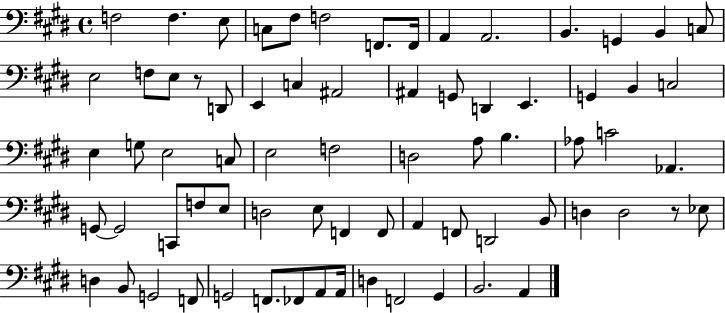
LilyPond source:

{
  \clef bass
  \time 4/4
  \defaultTimeSignature
  \key e \major
  f2 f4. e8 | c8 fis8 f2 f,8. f,16 | a,4 a,2. | b,4. g,4 b,4 c8 | \break e2 f8 e8 r8 d,8 | e,4 c4 ais,2 | ais,4 g,8 d,4 e,4. | g,4 b,4 c2 | \break e4 g8 e2 c8 | e2 f2 | d2 a8 b4. | aes8 c'2 aes,4. | \break g,8~ g,2 c,8 f8 e8 | d2 e8 f,4 f,8 | a,4 f,8 d,2 b,8 | d4 d2 r8 ees8 | \break d4 b,8 g,2 f,8 | g,2 f,8. fes,8 a,8 a,16 | d4 f,2 gis,4 | b,2. a,4 | \break \bar "|."
}